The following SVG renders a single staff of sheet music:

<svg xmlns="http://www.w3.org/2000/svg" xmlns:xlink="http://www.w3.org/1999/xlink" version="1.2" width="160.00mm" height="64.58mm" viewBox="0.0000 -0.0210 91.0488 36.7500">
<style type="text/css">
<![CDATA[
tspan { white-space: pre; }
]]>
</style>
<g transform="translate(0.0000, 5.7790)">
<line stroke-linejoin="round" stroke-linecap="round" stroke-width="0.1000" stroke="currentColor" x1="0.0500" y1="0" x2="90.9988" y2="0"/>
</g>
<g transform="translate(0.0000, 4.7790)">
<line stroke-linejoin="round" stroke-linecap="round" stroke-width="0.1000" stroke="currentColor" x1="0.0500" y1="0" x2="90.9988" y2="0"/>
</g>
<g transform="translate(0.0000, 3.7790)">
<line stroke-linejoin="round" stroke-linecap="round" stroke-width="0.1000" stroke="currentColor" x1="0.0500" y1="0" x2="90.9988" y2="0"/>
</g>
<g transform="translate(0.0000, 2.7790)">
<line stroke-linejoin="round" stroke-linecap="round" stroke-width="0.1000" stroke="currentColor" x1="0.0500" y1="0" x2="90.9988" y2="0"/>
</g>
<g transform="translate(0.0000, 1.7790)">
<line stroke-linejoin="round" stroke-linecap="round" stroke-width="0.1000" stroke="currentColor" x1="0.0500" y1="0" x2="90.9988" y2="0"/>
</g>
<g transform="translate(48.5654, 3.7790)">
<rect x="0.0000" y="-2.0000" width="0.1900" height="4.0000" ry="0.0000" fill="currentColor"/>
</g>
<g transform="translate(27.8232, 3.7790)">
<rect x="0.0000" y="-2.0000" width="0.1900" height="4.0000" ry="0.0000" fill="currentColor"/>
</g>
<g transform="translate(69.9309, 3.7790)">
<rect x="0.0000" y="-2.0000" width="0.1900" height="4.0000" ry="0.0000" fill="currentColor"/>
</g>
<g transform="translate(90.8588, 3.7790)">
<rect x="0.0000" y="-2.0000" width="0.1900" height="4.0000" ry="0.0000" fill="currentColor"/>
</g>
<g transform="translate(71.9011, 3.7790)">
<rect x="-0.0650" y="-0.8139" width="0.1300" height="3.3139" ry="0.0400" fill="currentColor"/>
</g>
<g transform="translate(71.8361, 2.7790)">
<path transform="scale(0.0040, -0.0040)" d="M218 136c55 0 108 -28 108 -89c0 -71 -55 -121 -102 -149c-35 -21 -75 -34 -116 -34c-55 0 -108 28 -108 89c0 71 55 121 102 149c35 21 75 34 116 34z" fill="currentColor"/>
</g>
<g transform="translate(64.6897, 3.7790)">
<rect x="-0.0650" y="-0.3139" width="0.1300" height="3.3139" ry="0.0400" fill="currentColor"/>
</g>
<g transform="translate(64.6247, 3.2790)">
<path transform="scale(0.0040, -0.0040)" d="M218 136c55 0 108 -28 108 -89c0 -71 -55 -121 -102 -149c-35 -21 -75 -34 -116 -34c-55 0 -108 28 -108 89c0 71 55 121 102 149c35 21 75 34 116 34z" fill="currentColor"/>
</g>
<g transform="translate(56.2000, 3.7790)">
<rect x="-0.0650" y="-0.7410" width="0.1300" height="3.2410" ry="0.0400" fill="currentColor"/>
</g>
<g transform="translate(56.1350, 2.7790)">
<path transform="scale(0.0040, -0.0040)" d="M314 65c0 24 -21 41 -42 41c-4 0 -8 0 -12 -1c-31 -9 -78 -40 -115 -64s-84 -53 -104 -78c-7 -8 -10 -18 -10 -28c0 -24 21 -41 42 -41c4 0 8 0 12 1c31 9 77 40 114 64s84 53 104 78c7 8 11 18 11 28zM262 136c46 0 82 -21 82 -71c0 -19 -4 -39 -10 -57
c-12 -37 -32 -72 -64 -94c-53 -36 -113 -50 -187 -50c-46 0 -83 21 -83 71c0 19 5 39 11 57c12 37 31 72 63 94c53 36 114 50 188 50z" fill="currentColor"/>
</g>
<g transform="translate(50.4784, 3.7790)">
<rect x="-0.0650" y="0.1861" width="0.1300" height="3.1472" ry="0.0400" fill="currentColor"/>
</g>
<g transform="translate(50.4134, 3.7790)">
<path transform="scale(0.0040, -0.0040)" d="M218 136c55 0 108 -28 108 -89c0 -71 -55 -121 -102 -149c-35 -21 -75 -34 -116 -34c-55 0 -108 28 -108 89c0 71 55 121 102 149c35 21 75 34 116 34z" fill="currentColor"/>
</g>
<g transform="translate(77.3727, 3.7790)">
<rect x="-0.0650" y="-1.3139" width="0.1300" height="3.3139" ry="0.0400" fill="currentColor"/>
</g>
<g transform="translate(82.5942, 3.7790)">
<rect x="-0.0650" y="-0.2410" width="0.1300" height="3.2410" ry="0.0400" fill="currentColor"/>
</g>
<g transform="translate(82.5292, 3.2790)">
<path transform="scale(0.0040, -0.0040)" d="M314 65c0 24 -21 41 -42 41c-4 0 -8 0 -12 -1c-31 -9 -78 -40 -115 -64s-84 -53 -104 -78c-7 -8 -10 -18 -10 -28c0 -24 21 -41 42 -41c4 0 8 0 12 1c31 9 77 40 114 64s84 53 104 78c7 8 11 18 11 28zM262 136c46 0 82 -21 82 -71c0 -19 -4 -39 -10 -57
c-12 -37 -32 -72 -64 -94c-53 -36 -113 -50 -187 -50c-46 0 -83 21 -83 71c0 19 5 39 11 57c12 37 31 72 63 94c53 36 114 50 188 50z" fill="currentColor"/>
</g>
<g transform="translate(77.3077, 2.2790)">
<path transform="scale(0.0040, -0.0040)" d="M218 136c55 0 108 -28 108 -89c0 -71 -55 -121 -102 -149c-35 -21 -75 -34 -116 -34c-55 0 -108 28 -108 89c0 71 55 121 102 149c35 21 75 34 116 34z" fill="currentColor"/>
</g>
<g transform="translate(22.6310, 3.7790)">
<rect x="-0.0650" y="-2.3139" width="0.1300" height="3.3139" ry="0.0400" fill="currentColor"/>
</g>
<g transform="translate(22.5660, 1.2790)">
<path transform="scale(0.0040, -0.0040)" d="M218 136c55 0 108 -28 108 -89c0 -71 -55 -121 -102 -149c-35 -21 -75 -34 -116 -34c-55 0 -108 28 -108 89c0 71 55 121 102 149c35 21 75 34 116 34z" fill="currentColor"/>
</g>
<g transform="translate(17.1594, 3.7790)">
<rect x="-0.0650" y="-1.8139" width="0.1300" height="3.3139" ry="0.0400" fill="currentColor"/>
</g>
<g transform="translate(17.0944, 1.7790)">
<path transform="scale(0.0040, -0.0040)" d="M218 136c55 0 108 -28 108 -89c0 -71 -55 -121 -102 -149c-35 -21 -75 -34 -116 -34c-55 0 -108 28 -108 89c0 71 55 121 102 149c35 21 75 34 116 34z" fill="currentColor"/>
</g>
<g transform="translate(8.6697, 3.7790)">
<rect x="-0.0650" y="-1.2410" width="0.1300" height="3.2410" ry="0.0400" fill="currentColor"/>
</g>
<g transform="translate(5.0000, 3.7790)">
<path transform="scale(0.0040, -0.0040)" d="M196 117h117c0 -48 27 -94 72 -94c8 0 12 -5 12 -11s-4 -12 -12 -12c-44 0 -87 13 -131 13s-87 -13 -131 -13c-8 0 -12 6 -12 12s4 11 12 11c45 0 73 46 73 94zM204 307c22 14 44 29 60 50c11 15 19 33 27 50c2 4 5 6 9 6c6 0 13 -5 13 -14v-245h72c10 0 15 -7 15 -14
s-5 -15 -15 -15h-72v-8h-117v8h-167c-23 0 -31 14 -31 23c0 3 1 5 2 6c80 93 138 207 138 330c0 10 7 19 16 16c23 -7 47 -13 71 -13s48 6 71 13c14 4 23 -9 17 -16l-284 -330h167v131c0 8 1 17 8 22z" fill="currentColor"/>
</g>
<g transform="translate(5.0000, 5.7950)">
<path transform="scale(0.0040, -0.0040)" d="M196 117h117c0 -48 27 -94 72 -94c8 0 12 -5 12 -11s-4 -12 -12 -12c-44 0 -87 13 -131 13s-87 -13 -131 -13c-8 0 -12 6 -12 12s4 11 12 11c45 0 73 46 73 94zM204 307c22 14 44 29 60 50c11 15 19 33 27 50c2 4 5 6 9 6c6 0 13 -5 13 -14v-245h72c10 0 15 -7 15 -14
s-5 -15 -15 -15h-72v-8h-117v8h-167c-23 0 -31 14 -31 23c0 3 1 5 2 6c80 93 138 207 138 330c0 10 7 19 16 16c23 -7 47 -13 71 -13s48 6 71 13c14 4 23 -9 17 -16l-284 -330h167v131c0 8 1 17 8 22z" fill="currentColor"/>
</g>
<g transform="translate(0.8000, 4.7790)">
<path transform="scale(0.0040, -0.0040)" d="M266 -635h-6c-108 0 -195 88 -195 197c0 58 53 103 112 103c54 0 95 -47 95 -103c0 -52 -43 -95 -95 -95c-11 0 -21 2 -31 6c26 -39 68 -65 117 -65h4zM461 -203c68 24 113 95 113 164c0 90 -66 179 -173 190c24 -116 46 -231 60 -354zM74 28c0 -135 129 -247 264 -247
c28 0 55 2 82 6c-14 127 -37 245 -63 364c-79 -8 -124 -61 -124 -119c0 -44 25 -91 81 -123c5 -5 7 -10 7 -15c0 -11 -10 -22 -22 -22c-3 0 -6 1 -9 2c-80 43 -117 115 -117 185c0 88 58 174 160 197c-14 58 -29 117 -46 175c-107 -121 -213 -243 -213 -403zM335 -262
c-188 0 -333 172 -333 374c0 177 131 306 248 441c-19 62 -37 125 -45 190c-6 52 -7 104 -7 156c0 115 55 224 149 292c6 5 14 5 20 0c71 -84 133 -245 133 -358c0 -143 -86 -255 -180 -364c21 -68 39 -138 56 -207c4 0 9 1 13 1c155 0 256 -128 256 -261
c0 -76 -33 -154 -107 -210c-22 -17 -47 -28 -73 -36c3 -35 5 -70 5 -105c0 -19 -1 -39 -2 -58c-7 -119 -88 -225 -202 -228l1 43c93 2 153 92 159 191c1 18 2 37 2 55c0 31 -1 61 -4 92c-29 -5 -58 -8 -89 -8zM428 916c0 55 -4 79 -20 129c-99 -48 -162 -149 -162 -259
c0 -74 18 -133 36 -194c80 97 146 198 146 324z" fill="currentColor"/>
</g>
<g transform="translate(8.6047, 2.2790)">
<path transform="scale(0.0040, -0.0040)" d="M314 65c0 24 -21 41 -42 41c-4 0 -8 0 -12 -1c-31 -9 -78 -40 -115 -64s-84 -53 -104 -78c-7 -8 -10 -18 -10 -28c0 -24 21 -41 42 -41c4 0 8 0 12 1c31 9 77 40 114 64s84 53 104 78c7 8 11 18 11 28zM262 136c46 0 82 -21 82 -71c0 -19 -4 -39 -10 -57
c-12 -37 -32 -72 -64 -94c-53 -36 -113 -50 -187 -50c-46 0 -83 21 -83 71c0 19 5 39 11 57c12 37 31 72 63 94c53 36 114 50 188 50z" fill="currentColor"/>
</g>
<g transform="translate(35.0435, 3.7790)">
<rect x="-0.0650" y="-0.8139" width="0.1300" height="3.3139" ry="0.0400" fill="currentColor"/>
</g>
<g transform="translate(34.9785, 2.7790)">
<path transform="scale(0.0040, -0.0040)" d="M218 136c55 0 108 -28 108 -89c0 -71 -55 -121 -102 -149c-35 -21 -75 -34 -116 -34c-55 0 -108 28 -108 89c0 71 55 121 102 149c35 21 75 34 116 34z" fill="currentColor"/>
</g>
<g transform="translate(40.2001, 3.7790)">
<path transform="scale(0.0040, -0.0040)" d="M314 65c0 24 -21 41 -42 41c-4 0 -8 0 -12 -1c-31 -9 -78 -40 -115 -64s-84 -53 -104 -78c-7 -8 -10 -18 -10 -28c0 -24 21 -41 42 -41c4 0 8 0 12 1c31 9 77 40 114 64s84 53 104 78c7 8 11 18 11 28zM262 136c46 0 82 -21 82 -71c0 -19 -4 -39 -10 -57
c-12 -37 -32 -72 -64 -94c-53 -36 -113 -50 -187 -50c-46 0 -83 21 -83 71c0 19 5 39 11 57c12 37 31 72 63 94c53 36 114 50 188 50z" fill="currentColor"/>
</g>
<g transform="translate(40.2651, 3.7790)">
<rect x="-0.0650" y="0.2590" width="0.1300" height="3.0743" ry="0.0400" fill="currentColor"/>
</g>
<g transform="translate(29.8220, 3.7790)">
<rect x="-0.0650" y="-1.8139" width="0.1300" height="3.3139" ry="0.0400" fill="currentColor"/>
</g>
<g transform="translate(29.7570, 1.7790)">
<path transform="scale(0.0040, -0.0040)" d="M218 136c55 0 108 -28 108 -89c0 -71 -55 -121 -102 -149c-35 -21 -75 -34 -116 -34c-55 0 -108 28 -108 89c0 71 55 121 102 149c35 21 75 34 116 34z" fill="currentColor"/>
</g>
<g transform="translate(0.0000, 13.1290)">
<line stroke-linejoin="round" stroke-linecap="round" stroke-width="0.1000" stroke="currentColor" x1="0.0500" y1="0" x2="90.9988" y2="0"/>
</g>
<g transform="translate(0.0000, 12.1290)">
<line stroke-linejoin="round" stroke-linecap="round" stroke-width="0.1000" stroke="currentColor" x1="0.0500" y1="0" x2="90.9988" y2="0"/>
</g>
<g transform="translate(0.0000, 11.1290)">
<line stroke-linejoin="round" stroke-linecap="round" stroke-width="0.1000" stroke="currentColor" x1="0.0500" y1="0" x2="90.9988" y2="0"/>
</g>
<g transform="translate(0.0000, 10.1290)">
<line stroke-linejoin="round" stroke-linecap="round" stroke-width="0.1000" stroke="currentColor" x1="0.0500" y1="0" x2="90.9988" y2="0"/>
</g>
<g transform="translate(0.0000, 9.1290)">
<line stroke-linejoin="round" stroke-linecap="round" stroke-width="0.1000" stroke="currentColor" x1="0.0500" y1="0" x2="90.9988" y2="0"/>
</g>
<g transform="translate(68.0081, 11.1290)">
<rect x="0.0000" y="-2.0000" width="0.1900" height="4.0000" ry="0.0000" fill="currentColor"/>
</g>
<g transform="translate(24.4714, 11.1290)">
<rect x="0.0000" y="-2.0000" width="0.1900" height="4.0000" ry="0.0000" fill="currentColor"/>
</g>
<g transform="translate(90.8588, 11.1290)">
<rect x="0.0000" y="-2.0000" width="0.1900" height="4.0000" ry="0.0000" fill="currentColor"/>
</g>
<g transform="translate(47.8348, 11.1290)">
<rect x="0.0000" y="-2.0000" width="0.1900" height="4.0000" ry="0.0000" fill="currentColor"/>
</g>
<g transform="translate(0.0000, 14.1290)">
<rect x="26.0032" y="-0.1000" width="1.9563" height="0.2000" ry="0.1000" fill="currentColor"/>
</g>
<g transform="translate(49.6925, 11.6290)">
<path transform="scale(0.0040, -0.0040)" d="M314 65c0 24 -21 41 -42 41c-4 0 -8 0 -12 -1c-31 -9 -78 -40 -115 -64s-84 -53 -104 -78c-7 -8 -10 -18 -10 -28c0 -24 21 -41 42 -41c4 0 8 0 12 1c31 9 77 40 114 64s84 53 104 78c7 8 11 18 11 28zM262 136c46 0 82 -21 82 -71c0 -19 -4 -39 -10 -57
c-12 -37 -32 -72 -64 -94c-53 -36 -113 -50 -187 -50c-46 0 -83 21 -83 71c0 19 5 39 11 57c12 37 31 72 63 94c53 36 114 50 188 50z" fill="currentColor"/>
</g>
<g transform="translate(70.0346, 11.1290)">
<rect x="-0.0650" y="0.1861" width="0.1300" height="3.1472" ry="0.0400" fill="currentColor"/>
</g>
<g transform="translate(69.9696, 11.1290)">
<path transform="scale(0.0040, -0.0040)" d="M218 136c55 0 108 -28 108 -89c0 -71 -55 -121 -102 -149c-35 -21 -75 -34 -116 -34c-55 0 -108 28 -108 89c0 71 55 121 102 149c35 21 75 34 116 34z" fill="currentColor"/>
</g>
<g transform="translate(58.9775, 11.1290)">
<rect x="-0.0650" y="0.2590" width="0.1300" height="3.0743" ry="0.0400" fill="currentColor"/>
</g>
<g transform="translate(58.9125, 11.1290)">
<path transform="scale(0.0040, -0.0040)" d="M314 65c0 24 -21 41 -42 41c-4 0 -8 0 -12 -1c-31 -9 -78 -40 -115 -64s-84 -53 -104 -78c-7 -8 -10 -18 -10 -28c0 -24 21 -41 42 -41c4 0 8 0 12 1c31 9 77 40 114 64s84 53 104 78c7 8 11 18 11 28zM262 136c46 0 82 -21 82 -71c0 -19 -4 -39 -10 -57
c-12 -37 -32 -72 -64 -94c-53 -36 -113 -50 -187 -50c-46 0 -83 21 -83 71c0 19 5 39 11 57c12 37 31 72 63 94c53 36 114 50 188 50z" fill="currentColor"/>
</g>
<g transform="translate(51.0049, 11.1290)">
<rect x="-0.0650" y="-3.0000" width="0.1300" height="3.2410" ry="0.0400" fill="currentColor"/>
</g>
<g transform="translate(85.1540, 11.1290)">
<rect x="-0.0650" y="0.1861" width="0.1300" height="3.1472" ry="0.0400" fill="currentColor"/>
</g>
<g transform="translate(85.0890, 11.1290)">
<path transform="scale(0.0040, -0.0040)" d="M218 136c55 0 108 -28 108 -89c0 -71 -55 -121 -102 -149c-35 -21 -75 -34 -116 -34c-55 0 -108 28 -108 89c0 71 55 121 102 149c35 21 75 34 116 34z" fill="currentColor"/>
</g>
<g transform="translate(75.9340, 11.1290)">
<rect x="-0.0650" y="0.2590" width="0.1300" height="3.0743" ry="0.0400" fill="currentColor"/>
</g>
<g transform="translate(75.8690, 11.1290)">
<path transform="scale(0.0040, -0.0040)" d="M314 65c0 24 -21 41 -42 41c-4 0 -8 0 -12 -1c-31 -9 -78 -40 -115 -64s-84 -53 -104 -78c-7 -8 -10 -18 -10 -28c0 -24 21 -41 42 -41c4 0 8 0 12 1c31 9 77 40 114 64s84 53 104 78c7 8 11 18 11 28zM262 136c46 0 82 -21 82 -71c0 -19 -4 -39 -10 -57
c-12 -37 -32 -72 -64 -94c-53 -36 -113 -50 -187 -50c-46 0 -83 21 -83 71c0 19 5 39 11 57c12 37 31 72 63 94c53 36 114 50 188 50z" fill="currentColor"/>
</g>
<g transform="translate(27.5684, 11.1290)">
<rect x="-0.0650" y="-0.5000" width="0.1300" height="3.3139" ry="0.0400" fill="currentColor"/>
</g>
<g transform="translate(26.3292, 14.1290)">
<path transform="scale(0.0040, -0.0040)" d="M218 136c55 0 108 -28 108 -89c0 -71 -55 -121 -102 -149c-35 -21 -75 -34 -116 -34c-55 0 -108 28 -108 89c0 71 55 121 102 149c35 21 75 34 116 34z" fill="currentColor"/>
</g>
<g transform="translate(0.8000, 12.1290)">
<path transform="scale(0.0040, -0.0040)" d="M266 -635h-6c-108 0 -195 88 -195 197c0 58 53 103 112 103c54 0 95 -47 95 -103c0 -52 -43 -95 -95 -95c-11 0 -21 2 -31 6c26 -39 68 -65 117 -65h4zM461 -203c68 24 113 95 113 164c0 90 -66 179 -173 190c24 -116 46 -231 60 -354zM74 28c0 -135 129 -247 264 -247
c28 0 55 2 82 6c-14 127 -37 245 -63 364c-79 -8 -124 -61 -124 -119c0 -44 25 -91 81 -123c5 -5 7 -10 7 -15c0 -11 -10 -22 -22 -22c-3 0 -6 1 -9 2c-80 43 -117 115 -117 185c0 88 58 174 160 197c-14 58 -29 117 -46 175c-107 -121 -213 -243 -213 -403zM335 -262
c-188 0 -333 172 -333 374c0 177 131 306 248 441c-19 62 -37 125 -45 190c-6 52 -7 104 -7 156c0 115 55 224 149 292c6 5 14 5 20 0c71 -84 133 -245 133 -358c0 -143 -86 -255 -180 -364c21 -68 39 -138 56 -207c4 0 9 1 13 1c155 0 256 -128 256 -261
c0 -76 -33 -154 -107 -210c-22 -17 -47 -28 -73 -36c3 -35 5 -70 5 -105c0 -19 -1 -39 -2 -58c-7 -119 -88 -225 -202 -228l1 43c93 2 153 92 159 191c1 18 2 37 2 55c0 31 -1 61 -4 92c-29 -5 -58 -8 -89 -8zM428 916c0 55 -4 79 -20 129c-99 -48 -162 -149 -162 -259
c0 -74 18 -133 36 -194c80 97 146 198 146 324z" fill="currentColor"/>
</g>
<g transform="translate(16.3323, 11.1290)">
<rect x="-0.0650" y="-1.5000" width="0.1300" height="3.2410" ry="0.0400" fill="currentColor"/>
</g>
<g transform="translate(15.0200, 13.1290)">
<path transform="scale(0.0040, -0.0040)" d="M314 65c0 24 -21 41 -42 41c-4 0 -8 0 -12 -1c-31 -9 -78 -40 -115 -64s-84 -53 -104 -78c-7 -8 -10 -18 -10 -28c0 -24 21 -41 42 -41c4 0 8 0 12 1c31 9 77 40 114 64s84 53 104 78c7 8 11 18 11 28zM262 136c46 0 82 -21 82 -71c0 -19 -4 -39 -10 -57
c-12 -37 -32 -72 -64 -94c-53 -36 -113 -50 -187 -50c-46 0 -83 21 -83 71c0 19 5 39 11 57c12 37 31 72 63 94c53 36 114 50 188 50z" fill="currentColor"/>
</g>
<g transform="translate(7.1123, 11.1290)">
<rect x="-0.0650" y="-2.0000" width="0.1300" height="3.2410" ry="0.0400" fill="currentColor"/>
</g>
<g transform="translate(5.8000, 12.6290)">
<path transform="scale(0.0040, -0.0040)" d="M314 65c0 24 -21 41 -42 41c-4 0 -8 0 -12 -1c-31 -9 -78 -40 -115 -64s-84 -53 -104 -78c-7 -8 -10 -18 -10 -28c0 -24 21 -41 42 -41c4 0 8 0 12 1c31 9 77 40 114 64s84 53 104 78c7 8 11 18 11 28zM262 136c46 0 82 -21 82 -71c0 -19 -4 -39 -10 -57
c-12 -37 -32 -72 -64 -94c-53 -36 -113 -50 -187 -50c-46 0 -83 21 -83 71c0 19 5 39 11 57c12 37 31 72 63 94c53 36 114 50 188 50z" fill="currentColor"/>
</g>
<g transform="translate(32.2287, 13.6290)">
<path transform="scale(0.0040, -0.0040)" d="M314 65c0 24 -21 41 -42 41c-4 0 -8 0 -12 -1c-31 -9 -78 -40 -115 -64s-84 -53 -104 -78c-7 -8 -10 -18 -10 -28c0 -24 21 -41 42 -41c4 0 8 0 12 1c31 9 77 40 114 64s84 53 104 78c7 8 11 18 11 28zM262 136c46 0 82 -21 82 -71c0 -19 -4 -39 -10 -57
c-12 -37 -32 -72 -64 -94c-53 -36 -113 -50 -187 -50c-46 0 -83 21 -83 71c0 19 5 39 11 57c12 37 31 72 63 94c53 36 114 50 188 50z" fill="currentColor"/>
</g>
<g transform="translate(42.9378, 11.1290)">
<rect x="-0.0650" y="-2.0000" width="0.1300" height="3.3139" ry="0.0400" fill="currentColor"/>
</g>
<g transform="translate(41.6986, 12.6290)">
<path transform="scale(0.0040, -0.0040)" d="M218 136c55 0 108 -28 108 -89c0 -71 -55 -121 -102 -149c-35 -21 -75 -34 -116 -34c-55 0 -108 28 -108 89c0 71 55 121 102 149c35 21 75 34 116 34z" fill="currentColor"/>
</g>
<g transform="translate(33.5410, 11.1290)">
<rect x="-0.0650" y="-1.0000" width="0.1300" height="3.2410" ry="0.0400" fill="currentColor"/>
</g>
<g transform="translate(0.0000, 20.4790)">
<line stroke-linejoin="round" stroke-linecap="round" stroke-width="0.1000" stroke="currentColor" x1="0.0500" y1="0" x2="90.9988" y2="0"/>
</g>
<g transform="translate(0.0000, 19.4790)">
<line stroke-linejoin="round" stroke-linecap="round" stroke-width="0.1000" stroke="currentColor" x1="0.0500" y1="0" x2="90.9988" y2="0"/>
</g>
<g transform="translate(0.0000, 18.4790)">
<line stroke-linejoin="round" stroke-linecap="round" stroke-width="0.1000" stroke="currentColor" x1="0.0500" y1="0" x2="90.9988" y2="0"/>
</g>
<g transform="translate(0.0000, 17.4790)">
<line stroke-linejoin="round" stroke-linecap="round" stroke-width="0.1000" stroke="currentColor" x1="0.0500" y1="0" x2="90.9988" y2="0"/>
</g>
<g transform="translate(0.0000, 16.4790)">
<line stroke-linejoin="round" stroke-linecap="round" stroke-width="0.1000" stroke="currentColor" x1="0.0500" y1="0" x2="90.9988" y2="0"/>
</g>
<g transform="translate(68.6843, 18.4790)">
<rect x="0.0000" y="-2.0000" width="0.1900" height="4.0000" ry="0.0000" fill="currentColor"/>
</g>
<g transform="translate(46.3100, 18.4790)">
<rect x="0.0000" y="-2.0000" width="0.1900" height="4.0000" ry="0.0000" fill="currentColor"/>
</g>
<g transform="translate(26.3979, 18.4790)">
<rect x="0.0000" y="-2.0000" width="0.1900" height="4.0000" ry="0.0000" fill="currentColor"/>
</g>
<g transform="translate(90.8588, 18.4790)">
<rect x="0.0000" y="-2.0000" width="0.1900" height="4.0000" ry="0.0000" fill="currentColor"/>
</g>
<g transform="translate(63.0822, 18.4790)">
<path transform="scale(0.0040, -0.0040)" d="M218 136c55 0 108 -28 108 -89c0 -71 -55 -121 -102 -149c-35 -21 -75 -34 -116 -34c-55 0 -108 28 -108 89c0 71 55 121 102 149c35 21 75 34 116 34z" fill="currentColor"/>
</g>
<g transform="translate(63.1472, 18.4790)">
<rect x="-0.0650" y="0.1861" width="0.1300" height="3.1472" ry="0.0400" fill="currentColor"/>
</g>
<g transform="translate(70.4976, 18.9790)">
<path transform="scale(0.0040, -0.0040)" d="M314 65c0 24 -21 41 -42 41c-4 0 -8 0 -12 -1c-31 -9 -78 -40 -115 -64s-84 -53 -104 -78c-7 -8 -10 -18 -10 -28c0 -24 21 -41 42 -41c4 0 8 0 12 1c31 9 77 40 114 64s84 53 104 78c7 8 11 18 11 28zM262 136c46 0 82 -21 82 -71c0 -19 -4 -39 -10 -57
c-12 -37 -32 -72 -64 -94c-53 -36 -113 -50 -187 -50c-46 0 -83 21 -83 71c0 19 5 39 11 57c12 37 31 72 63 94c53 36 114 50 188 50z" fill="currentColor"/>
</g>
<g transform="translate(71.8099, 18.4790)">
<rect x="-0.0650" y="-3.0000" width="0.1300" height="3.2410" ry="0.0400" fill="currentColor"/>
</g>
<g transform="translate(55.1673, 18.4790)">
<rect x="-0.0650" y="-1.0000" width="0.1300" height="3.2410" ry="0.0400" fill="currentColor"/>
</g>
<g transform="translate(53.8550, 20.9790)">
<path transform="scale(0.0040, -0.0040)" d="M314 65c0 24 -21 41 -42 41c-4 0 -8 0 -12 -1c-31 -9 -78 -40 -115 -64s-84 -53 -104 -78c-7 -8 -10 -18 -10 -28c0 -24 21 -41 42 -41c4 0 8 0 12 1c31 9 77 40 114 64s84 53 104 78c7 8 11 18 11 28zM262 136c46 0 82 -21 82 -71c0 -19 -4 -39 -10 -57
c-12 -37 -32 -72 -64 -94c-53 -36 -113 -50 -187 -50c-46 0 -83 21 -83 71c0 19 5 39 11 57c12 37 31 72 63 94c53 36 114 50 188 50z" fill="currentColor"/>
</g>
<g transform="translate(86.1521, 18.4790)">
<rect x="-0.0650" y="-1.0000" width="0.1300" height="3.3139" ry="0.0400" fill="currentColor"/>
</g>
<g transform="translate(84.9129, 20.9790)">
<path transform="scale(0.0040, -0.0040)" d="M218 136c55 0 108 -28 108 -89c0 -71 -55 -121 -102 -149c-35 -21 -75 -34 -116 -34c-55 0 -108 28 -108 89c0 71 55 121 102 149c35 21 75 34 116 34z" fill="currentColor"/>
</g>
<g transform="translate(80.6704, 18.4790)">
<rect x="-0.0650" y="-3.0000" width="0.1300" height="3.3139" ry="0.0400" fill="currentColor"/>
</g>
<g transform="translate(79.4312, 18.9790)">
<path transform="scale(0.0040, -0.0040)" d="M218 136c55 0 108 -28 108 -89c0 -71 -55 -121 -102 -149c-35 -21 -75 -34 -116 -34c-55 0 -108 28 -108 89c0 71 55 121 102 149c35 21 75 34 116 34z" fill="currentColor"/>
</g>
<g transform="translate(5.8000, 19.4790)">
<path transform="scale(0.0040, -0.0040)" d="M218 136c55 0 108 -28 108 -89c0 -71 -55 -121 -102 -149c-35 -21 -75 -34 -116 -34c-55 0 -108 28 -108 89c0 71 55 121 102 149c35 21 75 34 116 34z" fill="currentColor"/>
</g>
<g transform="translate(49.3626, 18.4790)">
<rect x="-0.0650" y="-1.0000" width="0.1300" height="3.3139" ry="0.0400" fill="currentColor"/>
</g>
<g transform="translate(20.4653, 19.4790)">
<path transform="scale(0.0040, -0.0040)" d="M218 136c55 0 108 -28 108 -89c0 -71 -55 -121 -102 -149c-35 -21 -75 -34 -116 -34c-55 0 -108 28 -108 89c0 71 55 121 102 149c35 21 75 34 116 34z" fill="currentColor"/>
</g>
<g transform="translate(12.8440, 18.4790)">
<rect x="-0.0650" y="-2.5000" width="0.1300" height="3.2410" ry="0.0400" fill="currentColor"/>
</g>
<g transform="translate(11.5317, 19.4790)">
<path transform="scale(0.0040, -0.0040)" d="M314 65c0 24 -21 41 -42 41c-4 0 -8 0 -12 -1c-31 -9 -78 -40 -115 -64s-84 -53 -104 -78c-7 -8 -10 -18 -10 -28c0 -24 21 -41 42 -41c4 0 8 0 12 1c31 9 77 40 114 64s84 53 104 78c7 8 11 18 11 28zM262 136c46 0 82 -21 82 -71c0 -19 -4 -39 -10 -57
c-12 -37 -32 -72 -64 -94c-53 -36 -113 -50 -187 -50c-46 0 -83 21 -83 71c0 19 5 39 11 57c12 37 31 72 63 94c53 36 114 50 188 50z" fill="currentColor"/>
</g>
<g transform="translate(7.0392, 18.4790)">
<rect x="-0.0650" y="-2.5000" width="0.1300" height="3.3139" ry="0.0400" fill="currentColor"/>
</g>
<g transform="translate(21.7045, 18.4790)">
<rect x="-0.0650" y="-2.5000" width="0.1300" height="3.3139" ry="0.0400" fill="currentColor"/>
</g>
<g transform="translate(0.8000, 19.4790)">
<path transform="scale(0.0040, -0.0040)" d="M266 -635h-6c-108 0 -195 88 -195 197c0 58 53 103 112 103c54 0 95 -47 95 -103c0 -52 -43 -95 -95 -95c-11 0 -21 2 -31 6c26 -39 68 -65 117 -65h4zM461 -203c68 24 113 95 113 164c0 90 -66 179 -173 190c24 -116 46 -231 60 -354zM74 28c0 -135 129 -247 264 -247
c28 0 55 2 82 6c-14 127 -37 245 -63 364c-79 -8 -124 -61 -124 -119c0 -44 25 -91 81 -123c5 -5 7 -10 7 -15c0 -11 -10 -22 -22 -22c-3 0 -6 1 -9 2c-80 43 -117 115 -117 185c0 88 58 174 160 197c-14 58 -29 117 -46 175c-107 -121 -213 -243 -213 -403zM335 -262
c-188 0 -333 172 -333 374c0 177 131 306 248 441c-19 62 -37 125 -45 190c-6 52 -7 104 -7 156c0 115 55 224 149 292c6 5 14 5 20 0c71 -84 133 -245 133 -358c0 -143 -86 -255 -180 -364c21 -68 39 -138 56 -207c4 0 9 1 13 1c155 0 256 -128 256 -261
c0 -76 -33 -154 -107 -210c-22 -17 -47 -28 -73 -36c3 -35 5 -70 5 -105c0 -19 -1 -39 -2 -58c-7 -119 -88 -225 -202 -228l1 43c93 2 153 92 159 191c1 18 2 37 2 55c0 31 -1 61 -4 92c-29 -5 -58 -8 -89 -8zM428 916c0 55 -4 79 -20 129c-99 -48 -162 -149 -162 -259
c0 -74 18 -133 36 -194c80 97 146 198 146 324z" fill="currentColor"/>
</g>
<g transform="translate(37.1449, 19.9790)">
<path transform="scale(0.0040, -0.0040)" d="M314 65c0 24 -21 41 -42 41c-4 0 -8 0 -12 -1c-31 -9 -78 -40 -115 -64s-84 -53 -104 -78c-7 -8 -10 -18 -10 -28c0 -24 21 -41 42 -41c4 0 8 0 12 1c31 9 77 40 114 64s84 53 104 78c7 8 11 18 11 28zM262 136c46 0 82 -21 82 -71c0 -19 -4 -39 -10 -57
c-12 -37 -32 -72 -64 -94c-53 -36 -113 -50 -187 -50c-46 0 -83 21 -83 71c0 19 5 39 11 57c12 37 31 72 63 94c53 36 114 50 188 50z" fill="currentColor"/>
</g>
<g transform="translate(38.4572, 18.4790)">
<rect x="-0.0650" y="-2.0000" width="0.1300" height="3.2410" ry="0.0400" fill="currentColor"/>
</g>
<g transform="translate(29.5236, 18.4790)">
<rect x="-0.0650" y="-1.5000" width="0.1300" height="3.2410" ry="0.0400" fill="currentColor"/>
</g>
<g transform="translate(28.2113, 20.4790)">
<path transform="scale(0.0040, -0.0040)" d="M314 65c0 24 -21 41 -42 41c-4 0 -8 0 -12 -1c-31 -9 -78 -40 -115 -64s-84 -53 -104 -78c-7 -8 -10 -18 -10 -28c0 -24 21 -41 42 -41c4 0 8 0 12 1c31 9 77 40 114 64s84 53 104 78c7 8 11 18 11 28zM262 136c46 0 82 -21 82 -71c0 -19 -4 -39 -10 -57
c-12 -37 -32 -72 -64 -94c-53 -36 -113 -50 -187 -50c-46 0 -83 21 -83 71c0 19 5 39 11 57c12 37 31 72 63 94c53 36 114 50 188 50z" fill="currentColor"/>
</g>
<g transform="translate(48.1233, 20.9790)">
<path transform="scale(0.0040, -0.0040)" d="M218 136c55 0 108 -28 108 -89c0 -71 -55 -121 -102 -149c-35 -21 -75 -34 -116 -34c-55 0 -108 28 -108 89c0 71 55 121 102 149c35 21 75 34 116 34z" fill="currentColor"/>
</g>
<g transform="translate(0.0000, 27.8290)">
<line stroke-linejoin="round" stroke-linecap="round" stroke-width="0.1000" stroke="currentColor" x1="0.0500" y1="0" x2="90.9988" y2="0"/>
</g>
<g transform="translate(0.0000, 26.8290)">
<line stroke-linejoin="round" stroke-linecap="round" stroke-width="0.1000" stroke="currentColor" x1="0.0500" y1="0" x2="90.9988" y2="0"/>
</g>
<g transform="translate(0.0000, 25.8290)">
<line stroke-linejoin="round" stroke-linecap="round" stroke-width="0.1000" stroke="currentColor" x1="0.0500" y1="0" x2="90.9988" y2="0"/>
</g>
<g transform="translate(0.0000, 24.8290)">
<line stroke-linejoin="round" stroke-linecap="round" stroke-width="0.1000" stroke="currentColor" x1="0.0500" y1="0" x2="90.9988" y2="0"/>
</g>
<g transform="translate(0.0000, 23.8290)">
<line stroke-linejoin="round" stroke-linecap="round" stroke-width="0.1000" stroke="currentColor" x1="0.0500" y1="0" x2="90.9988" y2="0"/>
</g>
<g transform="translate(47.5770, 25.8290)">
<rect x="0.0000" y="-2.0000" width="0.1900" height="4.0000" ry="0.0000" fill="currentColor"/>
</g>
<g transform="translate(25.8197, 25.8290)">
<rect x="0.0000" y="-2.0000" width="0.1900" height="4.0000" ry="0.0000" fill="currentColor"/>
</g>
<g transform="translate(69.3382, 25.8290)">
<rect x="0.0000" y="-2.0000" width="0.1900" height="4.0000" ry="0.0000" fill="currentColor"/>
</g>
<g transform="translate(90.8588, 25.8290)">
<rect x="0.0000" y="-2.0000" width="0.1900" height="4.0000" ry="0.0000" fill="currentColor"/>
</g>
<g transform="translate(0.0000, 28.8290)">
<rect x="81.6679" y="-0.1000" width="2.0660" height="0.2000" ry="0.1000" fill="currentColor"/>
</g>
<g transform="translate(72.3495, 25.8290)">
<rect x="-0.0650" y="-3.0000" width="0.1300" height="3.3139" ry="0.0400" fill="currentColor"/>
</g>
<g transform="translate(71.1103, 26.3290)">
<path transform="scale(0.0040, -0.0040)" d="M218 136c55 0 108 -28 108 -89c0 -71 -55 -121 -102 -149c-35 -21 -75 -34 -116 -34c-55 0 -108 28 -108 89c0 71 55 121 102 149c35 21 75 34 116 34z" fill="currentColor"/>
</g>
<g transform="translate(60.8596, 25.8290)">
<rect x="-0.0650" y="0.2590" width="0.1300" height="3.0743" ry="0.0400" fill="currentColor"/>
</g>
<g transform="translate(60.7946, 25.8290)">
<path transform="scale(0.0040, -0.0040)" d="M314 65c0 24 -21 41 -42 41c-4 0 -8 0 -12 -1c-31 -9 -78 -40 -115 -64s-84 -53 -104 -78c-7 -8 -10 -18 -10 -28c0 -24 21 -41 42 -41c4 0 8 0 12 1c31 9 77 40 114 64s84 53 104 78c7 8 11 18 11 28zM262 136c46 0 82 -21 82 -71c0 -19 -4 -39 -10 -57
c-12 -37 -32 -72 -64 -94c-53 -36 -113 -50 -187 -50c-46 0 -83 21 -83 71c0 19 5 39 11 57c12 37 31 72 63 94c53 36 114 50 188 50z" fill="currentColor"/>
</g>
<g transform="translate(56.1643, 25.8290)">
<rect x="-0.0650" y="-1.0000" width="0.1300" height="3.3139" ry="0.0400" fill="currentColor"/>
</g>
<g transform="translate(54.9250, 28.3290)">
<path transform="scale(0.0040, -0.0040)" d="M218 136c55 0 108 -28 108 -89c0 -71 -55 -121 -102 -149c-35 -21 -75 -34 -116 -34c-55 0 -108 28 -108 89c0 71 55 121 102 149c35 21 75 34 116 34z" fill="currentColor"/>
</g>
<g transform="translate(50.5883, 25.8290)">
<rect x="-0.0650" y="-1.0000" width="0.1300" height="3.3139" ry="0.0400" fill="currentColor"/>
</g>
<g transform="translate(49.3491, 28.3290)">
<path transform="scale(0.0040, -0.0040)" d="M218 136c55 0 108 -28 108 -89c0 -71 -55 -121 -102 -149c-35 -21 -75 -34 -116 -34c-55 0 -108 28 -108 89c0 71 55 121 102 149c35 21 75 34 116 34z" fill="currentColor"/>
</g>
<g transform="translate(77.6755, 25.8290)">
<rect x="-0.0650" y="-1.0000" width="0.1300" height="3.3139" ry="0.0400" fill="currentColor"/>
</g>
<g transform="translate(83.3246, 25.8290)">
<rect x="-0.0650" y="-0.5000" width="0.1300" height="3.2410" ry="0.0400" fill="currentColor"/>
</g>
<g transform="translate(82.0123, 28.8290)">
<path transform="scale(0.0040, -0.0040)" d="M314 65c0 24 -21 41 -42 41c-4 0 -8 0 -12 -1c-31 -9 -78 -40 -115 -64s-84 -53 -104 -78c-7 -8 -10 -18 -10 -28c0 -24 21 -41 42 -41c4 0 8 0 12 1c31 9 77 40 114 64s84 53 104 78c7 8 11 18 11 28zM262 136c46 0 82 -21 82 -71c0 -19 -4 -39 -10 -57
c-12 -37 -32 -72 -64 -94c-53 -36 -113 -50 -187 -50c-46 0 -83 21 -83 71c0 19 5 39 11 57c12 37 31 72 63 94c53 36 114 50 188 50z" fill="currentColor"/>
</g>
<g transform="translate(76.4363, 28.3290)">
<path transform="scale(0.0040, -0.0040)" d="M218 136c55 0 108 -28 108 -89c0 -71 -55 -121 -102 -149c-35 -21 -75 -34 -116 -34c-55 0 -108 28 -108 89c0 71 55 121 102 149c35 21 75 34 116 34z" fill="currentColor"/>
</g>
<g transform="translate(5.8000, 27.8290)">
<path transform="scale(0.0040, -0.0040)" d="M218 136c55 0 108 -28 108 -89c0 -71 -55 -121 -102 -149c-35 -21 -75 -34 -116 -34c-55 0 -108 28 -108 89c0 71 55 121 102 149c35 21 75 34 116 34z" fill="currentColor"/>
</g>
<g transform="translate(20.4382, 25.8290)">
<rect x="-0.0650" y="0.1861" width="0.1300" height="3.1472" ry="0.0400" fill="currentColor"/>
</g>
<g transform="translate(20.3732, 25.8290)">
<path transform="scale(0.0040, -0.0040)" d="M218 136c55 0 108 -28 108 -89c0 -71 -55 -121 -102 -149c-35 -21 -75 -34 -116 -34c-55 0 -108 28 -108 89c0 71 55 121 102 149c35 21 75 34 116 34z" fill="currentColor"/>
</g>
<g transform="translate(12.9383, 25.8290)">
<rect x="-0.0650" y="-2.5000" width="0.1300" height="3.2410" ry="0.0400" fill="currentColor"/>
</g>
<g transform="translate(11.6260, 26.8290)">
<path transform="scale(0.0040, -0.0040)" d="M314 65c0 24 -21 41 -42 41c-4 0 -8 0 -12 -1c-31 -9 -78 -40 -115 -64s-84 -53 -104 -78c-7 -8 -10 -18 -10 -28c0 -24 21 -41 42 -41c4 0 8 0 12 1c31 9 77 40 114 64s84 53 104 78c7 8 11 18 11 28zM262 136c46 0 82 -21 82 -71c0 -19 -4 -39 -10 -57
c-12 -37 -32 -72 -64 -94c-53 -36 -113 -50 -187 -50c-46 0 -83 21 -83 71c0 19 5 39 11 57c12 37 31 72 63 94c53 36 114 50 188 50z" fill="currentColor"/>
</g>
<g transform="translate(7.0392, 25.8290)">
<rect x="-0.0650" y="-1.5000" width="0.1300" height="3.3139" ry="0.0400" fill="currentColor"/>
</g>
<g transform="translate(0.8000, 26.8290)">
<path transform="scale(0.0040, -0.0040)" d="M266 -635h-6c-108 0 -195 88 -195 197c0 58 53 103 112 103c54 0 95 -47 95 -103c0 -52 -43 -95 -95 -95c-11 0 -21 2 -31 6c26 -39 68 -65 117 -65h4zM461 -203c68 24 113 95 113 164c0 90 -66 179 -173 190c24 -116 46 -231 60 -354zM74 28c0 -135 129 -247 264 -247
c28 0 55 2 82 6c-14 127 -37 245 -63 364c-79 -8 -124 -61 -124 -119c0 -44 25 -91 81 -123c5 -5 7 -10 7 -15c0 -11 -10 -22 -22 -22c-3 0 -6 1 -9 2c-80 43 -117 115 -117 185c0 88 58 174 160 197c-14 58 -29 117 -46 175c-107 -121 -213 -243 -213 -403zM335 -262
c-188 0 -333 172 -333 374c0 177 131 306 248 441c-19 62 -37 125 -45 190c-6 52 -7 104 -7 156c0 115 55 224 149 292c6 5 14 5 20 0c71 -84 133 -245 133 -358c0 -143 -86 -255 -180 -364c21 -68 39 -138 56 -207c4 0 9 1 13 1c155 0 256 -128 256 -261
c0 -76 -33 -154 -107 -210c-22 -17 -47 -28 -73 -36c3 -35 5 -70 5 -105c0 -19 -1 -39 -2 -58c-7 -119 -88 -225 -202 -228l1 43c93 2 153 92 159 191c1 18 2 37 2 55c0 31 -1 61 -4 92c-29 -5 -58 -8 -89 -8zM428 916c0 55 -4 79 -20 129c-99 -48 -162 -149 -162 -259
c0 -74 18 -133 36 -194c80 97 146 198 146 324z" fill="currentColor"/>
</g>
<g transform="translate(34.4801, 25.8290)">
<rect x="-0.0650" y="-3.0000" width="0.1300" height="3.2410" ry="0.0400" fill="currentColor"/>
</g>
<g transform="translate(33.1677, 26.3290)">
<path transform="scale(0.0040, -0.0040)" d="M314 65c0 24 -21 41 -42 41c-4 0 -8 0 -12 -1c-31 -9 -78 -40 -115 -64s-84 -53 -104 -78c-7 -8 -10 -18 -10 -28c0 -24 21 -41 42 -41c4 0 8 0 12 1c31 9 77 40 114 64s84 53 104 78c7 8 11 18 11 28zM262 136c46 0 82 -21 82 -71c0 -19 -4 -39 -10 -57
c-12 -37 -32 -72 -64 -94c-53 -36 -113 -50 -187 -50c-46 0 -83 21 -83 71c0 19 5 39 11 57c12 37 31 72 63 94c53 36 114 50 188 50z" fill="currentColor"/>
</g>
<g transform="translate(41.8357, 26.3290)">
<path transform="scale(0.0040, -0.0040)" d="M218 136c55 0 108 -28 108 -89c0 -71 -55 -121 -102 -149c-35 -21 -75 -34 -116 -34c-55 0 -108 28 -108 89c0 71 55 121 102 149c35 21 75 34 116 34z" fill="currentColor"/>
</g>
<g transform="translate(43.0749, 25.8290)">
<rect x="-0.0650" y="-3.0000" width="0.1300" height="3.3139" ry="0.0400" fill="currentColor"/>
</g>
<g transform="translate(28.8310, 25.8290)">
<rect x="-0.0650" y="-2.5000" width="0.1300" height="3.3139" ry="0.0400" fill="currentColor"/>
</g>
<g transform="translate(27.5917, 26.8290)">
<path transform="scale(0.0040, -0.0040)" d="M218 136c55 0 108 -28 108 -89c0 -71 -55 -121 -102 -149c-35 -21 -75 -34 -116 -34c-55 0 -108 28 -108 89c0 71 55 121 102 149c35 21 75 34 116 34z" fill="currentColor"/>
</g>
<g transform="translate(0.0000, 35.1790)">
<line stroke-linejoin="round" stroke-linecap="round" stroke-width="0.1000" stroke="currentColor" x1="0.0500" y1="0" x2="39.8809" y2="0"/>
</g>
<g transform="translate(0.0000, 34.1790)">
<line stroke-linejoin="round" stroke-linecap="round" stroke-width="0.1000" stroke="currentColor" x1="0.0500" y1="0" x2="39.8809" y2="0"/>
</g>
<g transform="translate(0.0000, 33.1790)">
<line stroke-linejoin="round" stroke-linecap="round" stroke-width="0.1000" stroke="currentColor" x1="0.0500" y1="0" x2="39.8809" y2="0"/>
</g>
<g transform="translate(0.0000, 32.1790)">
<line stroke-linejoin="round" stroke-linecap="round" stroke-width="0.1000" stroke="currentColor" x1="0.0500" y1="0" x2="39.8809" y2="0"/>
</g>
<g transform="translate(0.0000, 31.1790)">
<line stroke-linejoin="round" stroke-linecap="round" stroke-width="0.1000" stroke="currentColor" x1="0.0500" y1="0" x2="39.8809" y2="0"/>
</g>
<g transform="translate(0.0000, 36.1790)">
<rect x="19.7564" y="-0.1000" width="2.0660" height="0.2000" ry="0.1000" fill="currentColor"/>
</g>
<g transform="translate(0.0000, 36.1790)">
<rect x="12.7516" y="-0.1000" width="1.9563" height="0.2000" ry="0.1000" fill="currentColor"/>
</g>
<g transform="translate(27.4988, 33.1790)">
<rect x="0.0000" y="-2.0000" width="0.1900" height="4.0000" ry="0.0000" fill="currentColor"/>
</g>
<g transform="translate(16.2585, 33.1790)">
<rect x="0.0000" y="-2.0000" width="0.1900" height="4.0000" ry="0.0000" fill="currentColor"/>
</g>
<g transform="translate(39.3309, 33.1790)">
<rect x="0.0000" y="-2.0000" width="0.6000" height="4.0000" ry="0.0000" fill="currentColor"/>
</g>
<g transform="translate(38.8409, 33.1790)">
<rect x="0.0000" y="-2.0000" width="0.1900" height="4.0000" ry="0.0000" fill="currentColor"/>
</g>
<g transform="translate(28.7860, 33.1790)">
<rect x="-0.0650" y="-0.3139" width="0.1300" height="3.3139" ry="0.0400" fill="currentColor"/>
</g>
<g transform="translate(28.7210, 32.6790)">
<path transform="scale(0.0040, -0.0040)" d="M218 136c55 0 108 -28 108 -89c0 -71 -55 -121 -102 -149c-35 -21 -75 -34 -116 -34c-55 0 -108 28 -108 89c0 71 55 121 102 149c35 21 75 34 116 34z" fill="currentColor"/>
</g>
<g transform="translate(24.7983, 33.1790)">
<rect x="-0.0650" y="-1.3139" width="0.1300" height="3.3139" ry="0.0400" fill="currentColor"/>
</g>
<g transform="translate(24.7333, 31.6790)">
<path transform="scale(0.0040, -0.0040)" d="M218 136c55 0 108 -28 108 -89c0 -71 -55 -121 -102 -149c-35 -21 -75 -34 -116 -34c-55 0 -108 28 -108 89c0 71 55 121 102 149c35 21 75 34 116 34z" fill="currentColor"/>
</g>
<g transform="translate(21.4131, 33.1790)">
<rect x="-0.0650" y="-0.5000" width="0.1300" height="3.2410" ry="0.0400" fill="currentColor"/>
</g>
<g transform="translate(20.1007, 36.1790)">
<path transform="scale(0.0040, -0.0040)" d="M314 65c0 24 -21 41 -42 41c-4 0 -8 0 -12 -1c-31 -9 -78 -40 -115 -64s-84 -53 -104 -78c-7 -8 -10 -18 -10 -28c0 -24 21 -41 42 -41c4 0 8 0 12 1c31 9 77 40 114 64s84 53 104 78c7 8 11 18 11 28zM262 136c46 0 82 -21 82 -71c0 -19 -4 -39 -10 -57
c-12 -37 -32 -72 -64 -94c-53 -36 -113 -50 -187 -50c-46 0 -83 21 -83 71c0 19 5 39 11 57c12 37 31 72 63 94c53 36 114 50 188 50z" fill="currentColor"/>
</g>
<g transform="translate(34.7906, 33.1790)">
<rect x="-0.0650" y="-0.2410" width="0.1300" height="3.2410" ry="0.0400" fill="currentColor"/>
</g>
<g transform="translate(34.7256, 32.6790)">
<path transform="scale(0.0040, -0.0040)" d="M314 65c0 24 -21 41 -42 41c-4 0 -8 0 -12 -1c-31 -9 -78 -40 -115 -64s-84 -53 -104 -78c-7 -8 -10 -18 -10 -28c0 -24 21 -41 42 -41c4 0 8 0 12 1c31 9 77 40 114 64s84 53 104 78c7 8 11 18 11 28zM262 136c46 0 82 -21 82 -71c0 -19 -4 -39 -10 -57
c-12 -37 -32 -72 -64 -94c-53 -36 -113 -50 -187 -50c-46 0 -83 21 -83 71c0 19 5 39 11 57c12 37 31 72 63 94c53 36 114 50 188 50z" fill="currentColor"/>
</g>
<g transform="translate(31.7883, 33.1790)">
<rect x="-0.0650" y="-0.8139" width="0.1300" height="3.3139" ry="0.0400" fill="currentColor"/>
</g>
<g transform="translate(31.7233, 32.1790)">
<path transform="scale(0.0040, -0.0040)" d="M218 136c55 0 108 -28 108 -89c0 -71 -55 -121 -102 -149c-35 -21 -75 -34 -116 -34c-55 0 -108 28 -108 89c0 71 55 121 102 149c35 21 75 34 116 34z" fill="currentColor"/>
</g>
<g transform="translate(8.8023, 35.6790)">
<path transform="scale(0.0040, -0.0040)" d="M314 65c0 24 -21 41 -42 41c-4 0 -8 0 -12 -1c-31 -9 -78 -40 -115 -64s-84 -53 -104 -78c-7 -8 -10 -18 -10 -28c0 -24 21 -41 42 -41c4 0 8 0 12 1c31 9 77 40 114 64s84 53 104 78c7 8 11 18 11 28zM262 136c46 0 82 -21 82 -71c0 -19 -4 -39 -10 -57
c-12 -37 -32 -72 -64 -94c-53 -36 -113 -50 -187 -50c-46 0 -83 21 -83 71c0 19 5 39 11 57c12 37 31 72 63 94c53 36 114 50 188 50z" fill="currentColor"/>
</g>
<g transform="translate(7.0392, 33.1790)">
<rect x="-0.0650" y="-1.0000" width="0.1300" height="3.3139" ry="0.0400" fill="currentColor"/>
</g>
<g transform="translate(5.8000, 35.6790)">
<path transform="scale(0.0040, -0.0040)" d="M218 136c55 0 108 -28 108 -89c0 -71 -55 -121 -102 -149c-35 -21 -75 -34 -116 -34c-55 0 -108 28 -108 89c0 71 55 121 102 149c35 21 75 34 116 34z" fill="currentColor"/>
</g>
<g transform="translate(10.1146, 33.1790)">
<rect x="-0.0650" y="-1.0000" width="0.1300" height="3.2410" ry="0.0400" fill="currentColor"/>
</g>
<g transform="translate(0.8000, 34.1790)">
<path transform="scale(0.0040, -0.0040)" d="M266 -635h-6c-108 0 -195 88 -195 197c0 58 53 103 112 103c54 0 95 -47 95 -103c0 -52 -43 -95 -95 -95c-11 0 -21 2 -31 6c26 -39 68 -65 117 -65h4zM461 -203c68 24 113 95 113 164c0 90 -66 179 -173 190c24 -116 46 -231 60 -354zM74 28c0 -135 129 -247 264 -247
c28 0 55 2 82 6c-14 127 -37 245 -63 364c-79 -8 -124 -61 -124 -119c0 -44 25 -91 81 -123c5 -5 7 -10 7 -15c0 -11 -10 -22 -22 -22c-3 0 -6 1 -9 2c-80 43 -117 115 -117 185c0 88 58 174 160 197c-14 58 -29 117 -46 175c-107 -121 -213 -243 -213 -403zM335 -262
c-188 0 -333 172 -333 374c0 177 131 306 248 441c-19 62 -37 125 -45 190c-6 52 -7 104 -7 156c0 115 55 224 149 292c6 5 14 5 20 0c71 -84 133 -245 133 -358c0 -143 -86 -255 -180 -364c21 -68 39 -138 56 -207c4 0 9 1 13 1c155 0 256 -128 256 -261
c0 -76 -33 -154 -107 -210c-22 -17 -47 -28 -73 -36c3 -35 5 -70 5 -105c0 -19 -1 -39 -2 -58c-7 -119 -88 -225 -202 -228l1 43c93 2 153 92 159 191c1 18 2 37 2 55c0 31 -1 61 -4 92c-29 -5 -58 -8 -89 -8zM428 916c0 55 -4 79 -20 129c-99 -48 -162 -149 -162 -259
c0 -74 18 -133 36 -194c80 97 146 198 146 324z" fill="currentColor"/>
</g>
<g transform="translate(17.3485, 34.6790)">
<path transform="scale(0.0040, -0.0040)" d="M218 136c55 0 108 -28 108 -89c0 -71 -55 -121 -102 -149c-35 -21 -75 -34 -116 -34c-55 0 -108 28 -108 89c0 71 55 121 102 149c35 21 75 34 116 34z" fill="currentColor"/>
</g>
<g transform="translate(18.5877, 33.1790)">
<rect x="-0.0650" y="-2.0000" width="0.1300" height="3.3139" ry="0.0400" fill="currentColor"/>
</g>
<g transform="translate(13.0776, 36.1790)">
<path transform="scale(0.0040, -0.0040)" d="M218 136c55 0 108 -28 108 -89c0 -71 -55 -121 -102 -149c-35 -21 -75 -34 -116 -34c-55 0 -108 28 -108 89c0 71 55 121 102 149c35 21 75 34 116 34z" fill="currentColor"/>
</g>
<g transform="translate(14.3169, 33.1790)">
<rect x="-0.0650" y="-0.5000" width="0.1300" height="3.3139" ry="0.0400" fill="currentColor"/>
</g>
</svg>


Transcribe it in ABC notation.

X:1
T:
M:4/4
L:1/8
K:C
e4 f2 g2 | f2 d2 B4 | B2 d4 c2 | d2 e2 c4 |
F4 E4 | C2 D4 F2 | A4 B4 | B2 B4 B2 |
G2 G4 G2 | E4 F4 | D2 D4 B2 | A4 A2 D2 |
E2 G4 B2 | G2 A4 A2 | D2 D2 B4 | A2 D2 C4 |
D2 D4 C2 | F2 C4 e2 | c2 d2 c4 |]